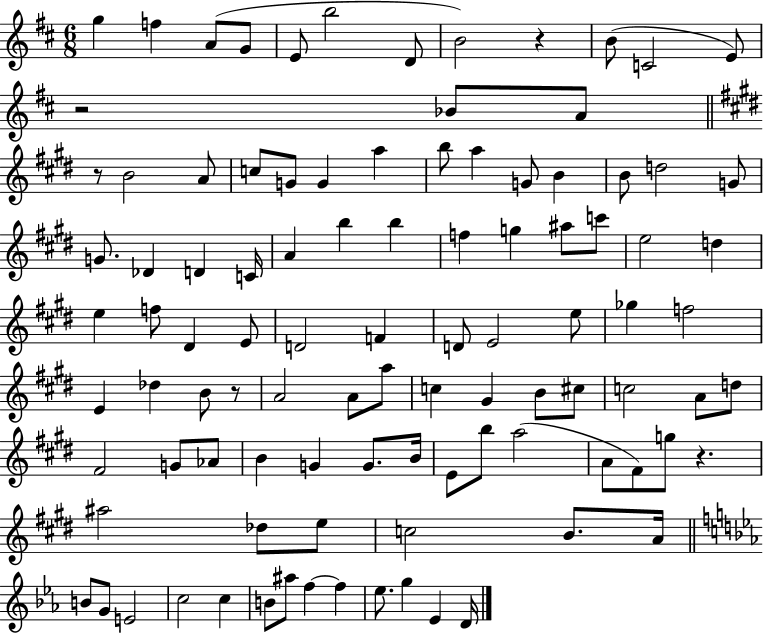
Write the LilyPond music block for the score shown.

{
  \clef treble
  \numericTimeSignature
  \time 6/8
  \key d \major
  g''4 f''4 a'8( g'8 | e'8 b''2 d'8 | b'2) r4 | b'8( c'2 e'8) | \break r2 bes'8 a'8 | \bar "||" \break \key e \major r8 b'2 a'8 | c''8 g'8 g'4 a''4 | b''8 a''4 g'8 b'4 | b'8 d''2 g'8 | \break g'8. des'4 d'4 c'16 | a'4 b''4 b''4 | f''4 g''4 ais''8 c'''8 | e''2 d''4 | \break e''4 f''8 dis'4 e'8 | d'2 f'4 | d'8 e'2 e''8 | ges''4 f''2 | \break e'4 des''4 b'8 r8 | a'2 a'8 a''8 | c''4 gis'4 b'8 cis''8 | c''2 a'8 d''8 | \break fis'2 g'8 aes'8 | b'4 g'4 g'8. b'16 | e'8 b''8 a''2( | a'8 fis'8) g''8 r4. | \break ais''2 des''8 e''8 | c''2 b'8. a'16 | \bar "||" \break \key ees \major b'8 g'8 e'2 | c''2 c''4 | b'8 ais''8 f''4~ f''4 | ees''8. g''4 ees'4 d'16 | \break \bar "|."
}